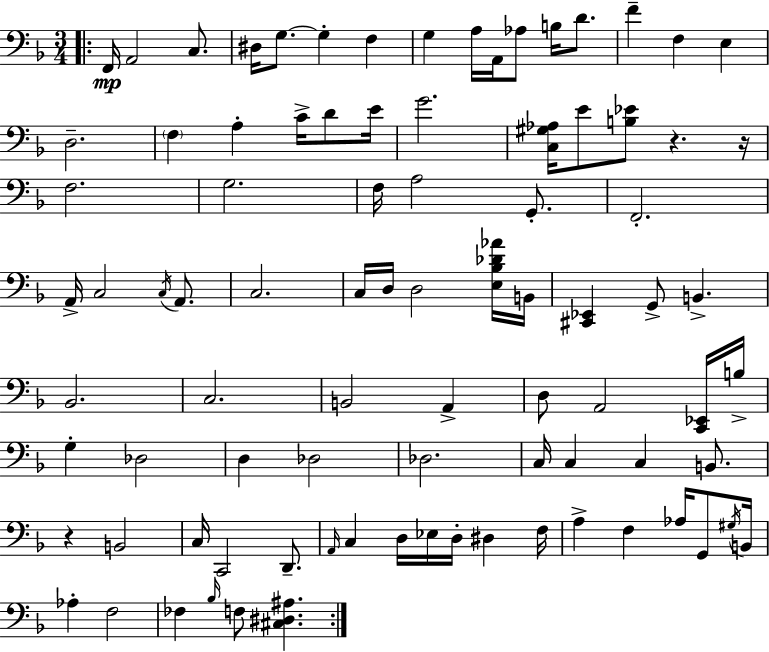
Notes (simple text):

F2/s A2/h C3/e. D#3/s G3/e. G3/q F3/q G3/q A3/s A2/s Ab3/e B3/s D4/e. F4/q F3/q E3/q D3/h. F3/q A3/q C4/s D4/e E4/s G4/h. [C3,G#3,Ab3]/s E4/e [B3,Eb4]/e R/q. R/s F3/h. G3/h. F3/s A3/h G2/e. F2/h. A2/s C3/h {C3/s} A2/e. C3/h. C3/s D3/s D3/h [E3,Bb3,Db4,Ab4]/s B2/s [C#2,Eb2]/q G2/e B2/q. Bb2/h. C3/h. B2/h A2/q D3/e A2/h [C2,Eb2]/s B3/s G3/q Db3/h D3/q Db3/h Db3/h. C3/s C3/q C3/q B2/e. R/q B2/h C3/s C2/h D2/e. {A2/s} C3/q D3/s Eb3/s D3/s D#3/q F3/s A3/q F3/q Ab3/s G2/e {G#3/s} B2/s Ab3/q F3/h Fb3/q {Bb3/s} F3/e [C#3,D#3,A#3]/q.